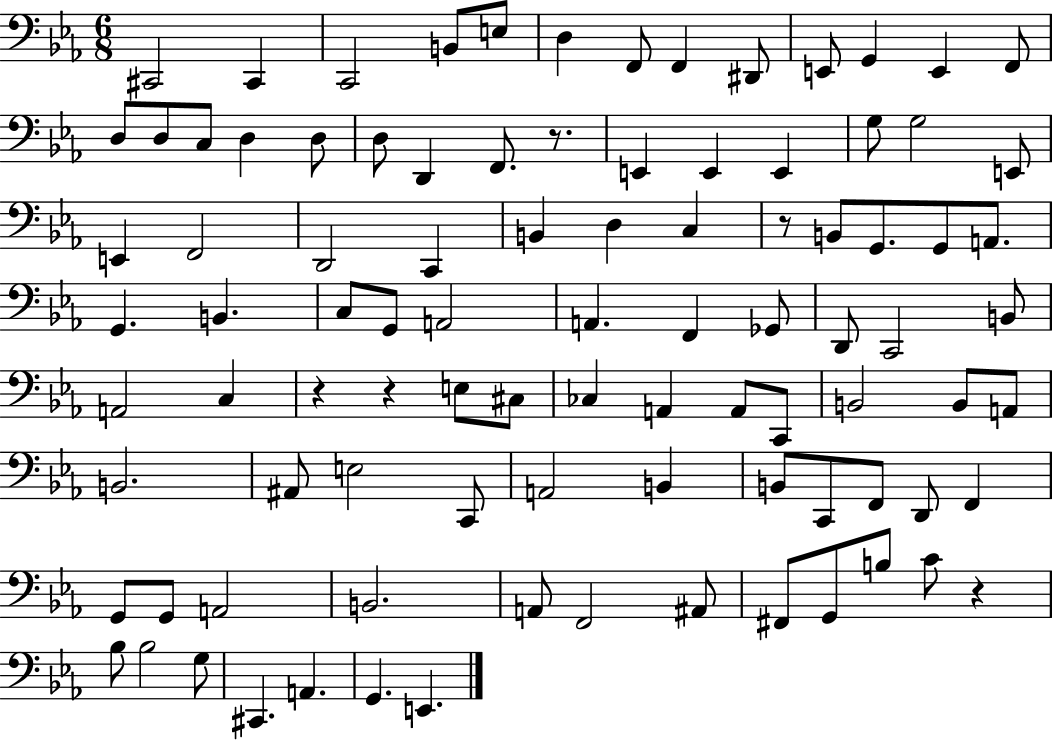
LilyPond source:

{
  \clef bass
  \numericTimeSignature
  \time 6/8
  \key ees \major
  cis,2 cis,4 | c,2 b,8 e8 | d4 f,8 f,4 dis,8 | e,8 g,4 e,4 f,8 | \break d8 d8 c8 d4 d8 | d8 d,4 f,8. r8. | e,4 e,4 e,4 | g8 g2 e,8 | \break e,4 f,2 | d,2 c,4 | b,4 d4 c4 | r8 b,8 g,8. g,8 a,8. | \break g,4. b,4. | c8 g,8 a,2 | a,4. f,4 ges,8 | d,8 c,2 b,8 | \break a,2 c4 | r4 r4 e8 cis8 | ces4 a,4 a,8 c,8 | b,2 b,8 a,8 | \break b,2. | ais,8 e2 c,8 | a,2 b,4 | b,8 c,8 f,8 d,8 f,4 | \break g,8 g,8 a,2 | b,2. | a,8 f,2 ais,8 | fis,8 g,8 b8 c'8 r4 | \break bes8 bes2 g8 | cis,4. a,4. | g,4. e,4. | \bar "|."
}